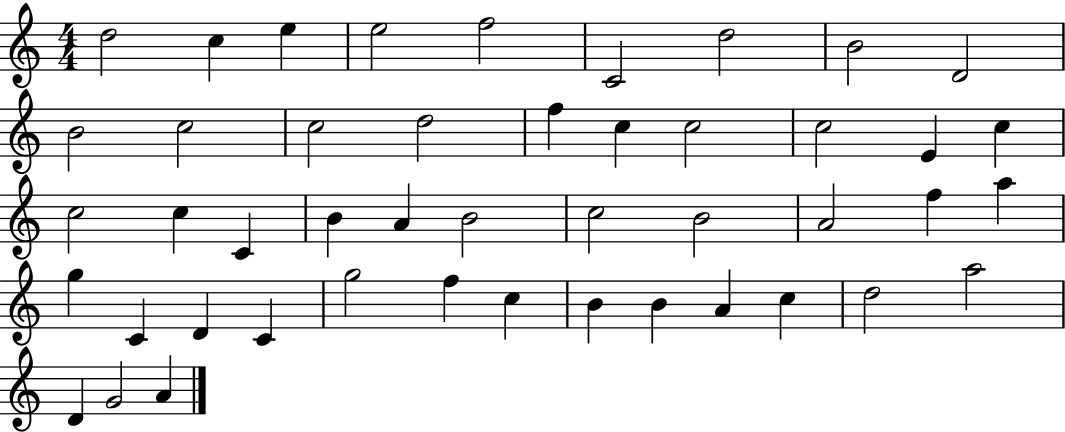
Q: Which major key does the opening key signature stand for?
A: C major